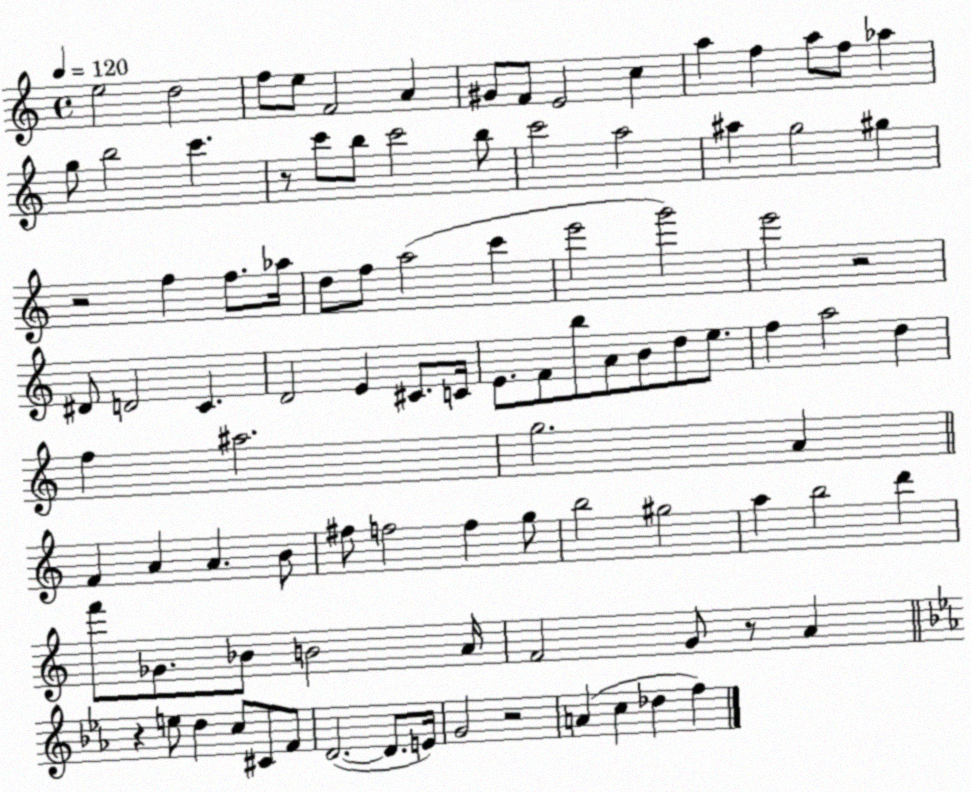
X:1
T:
M:C
L:1/8
Q:1/4=120
K:C
e4 d4 | f e F4 A2 | ^G F E4 c2 | a2 f2 a f _a2 |
g b4 c'3 | z c' b c'4 b | c'4 a4 | ^a2 g4 ^g2 |
z4 f2 f3/2 _a/2 | d f (a4 c'2 | e'4 g'4) | e'4 z4 |
^D =D4 C3 | D4 E2 ^C3/2 =C/2 | E3/2 F b A B d e3/2 | f2 a4 d2 |
f2 ^a6 | g6 A2 ||
K:Am
F2 A2 A3 B | ^f =f4 =f2 g | b4 ^g4 | a2 b4 d'2 |
f' _G3/2 _B =B4 A/2 | F4 G z A2 ||
K:Cm
z2 =e d2 c ^C F | (D6- D3/2 =E/2) | G4 z4 | (=A2 c2 _d2 f2) |]